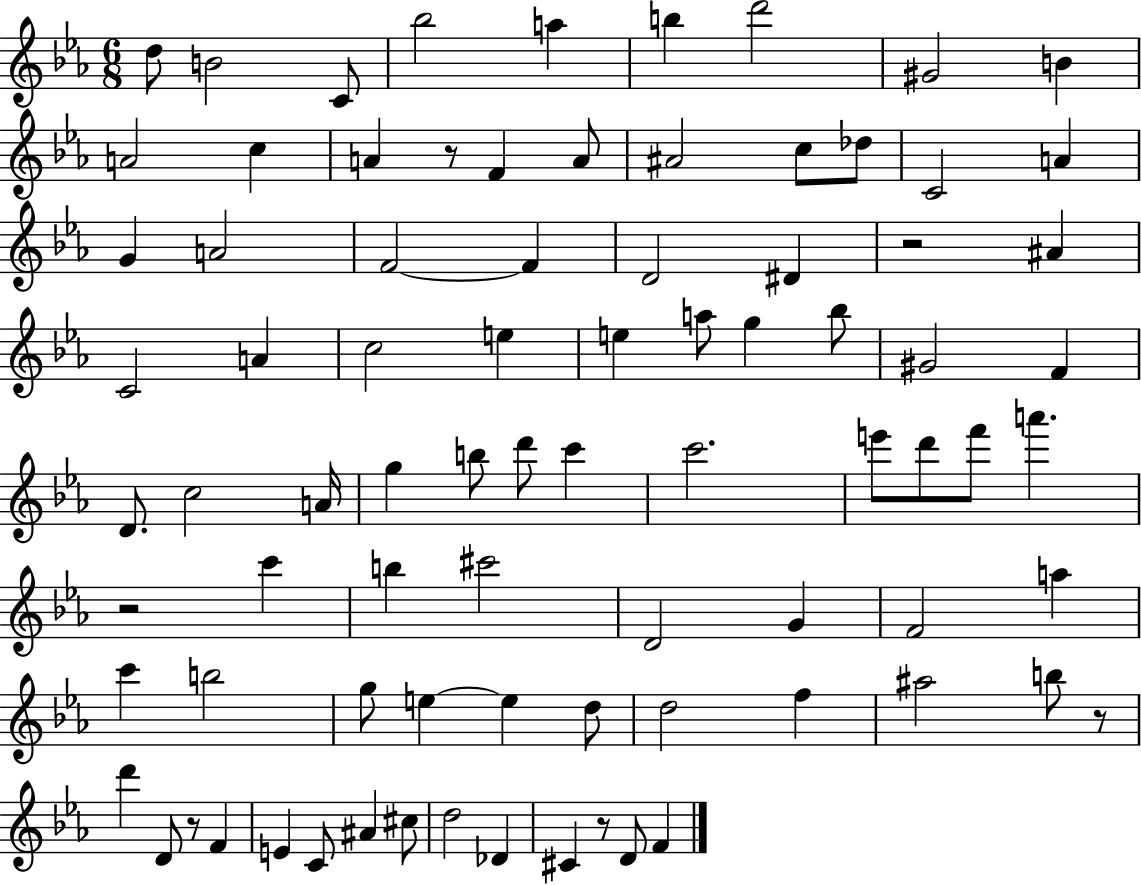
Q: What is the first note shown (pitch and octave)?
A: D5